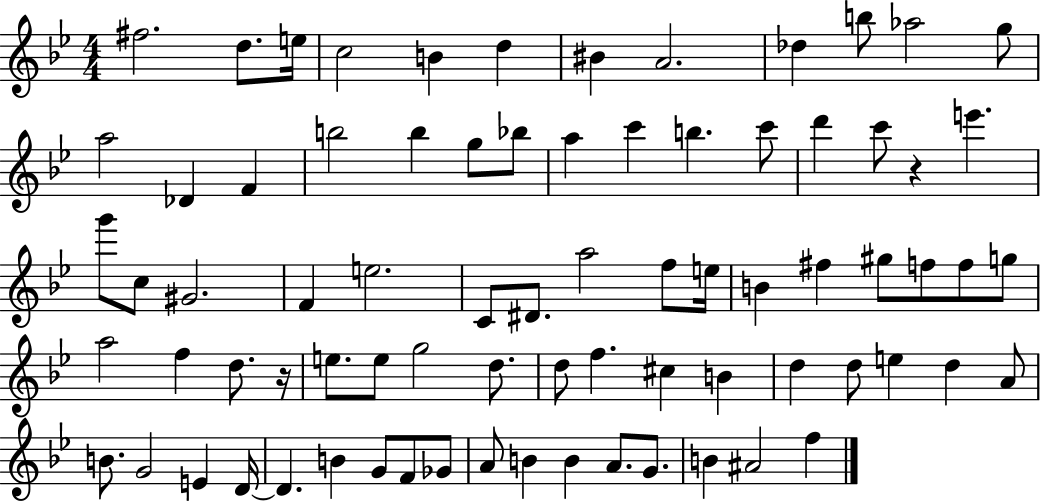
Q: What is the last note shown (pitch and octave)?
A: F5